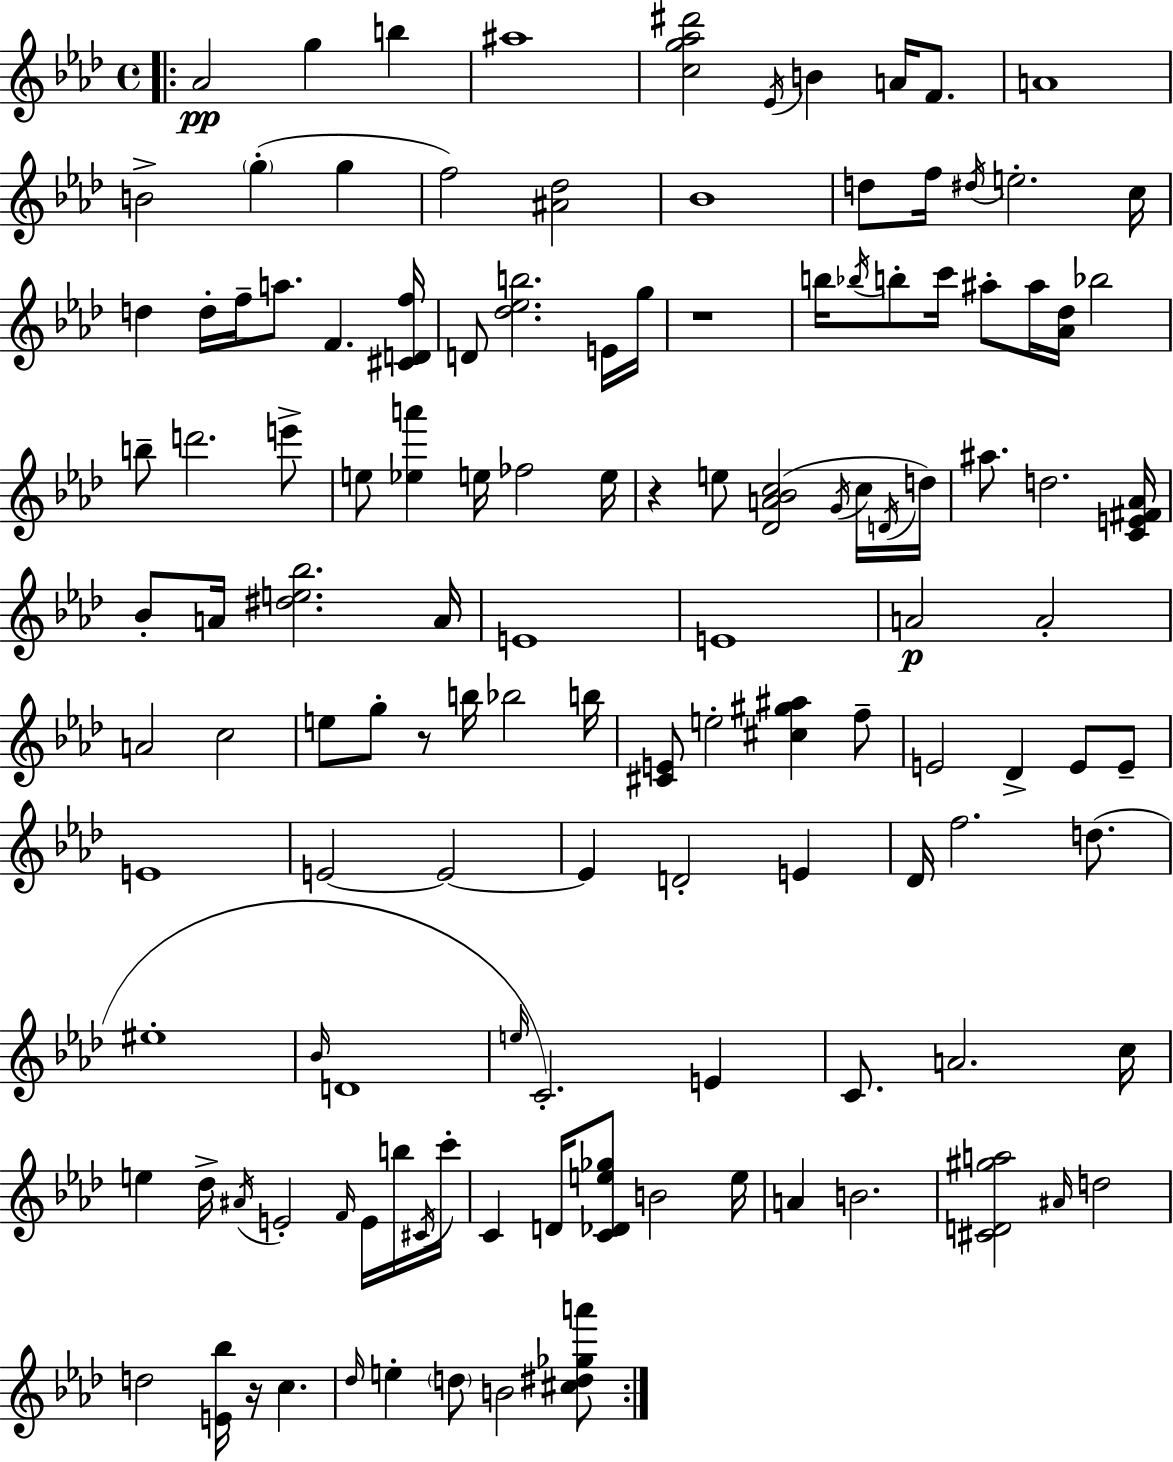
{
  \clef treble
  \time 4/4
  \defaultTimeSignature
  \key f \minor
  \repeat volta 2 { \bar ".|:" aes'2\pp g''4 b''4 | ais''1 | <c'' g'' aes'' dis'''>2 \acciaccatura { ees'16 } b'4 a'16 f'8. | a'1 | \break b'2-> \parenthesize g''4-.( g''4 | f''2) <ais' des''>2 | bes'1 | d''8 f''16 \acciaccatura { dis''16 } e''2.-. c''16 | \break d''4 d''16-. f''16-- a''8. f'4. <cis' d' f''>16 | d'8 <des'' ees'' b''>2. e'16 g''16 | r1 | b''16 \acciaccatura { bes''16 } b''8-. c'''16 ais''8-. ais''16 <aes' des''>16 bes''2 | \break b''8-- d'''2. e'''8-> | e''8 <ees'' a'''>4 e''16 fes''2 e''16 | r4 e''8 <des' a' bes' c''>2( \acciaccatura { g'16 } c''16 \acciaccatura { d'16 }) d''16 | ais''8. d''2. <c' e' fis' aes'>16 | \break bes'8-. a'16 <dis'' e'' bes''>2. a'16 | e'1 | e'1 | a'2\p a'2-. | \break a'2 c''2 | e''8 g''8-. r8 b''16 bes''2 b''16 | <cis' e'>8 e''2-. <cis'' gis'' ais''>4 f''8-- | e'2 des'4-> e'8 e'8-- | \break e'1 | e'2~ e'2~ | e'4 d'2-. e'4 | des'16 f''2. d''8.( | \break eis''1-. | \grace { bes'16 } d'1 | \grace { e''16 }) c'2.-. e'4 | c'8. a'2. c''16 | \break e''4 des''16-> \acciaccatura { ais'16 } e'2-. \grace { f'16 } e'16 b''16 \acciaccatura { cis'16 } c'''16-. | c'4 d'16 <c' des' e'' ges''>8 b'2 e''16 | a'4 b'2. | <cis' d' gis'' a''>2 \grace { ais'16 } d''2 | \break d''2 <e' bes''>16 r16 c''4. | \grace { des''16 } e''4-. \parenthesize d''8 b'2 <cis'' dis'' ges'' a'''>8 | }
}